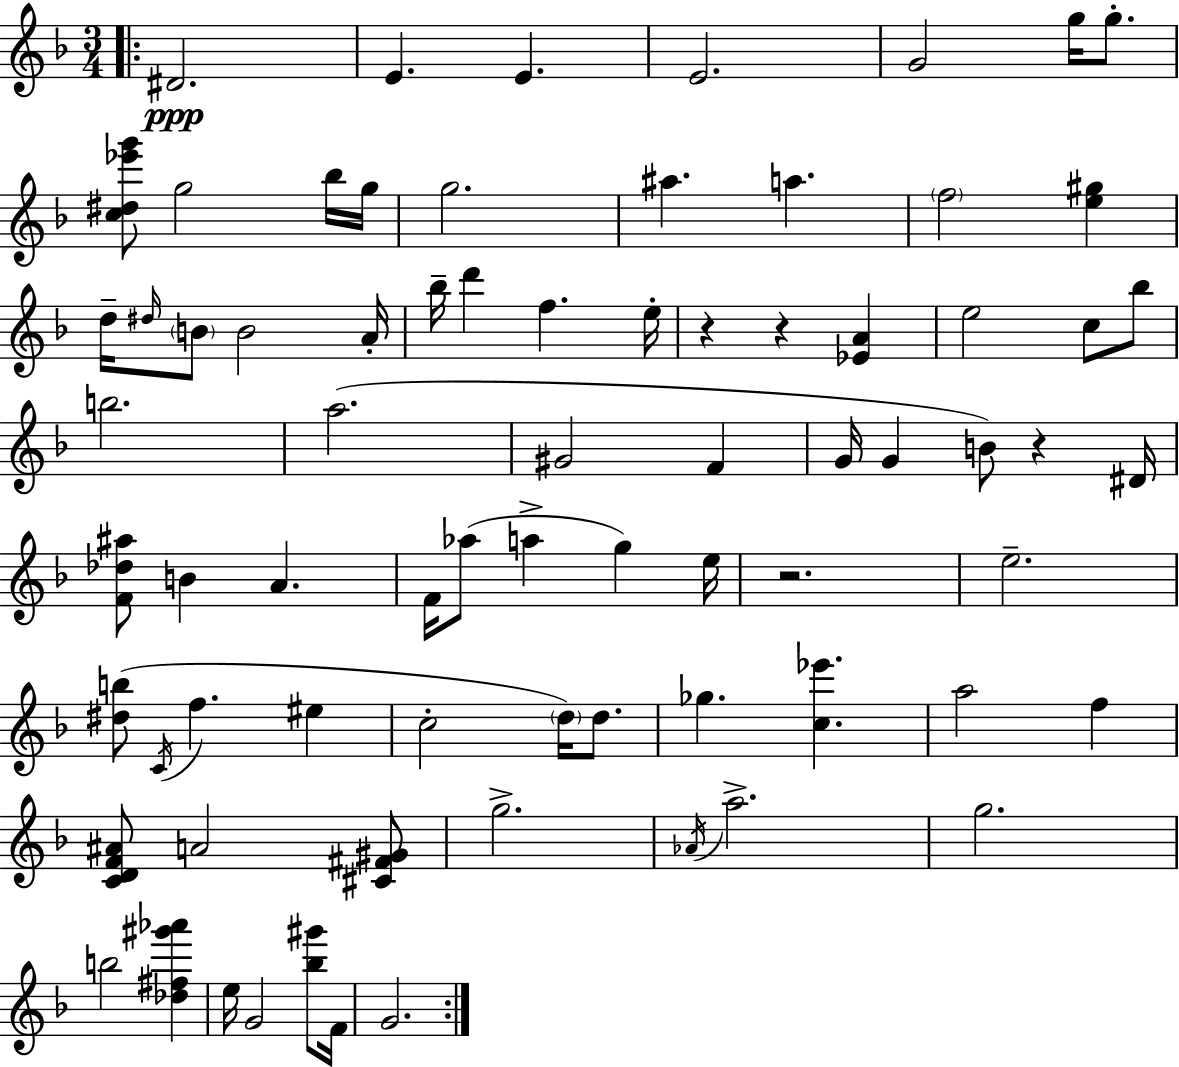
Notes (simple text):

D#4/h. E4/q. E4/q. E4/h. G4/h G5/s G5/e. [C5,D#5,Eb6,G6]/e G5/h Bb5/s G5/s G5/h. A#5/q. A5/q. F5/h [E5,G#5]/q D5/s {D#5/s} B4/e B4/h A4/s Bb5/s D6/q F5/q. E5/s R/q R/q [Eb4,A4]/q E5/h C5/e Bb5/e B5/h. A5/h. G#4/h F4/q G4/s G4/q B4/e R/q D#4/s [F4,Db5,A#5]/e B4/q A4/q. F4/s Ab5/e A5/q G5/q E5/s R/h. E5/h. [D#5,B5]/e {C4/s} F5/q. E#5/q C5/h D5/s D5/e. Gb5/q. [C5,Eb6]/q. A5/h F5/q [C4,D4,F4,A#4]/e A4/h [C#4,F#4,G#4]/e G5/h. {Ab4/s} A5/h. G5/h. B5/h [Db5,F#5,G#6,Ab6]/q E5/s G4/h [Bb5,G#6]/e F4/s G4/h.